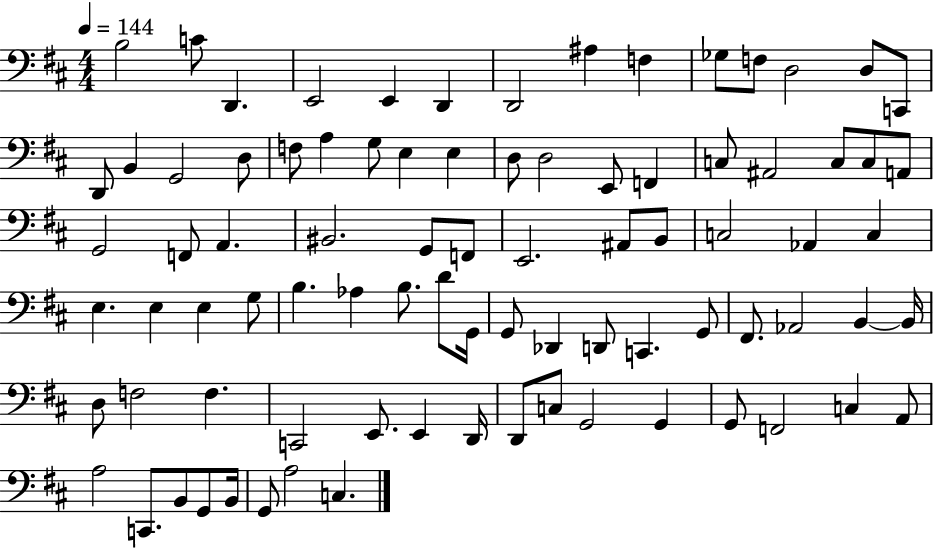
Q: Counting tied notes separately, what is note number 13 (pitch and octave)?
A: D3